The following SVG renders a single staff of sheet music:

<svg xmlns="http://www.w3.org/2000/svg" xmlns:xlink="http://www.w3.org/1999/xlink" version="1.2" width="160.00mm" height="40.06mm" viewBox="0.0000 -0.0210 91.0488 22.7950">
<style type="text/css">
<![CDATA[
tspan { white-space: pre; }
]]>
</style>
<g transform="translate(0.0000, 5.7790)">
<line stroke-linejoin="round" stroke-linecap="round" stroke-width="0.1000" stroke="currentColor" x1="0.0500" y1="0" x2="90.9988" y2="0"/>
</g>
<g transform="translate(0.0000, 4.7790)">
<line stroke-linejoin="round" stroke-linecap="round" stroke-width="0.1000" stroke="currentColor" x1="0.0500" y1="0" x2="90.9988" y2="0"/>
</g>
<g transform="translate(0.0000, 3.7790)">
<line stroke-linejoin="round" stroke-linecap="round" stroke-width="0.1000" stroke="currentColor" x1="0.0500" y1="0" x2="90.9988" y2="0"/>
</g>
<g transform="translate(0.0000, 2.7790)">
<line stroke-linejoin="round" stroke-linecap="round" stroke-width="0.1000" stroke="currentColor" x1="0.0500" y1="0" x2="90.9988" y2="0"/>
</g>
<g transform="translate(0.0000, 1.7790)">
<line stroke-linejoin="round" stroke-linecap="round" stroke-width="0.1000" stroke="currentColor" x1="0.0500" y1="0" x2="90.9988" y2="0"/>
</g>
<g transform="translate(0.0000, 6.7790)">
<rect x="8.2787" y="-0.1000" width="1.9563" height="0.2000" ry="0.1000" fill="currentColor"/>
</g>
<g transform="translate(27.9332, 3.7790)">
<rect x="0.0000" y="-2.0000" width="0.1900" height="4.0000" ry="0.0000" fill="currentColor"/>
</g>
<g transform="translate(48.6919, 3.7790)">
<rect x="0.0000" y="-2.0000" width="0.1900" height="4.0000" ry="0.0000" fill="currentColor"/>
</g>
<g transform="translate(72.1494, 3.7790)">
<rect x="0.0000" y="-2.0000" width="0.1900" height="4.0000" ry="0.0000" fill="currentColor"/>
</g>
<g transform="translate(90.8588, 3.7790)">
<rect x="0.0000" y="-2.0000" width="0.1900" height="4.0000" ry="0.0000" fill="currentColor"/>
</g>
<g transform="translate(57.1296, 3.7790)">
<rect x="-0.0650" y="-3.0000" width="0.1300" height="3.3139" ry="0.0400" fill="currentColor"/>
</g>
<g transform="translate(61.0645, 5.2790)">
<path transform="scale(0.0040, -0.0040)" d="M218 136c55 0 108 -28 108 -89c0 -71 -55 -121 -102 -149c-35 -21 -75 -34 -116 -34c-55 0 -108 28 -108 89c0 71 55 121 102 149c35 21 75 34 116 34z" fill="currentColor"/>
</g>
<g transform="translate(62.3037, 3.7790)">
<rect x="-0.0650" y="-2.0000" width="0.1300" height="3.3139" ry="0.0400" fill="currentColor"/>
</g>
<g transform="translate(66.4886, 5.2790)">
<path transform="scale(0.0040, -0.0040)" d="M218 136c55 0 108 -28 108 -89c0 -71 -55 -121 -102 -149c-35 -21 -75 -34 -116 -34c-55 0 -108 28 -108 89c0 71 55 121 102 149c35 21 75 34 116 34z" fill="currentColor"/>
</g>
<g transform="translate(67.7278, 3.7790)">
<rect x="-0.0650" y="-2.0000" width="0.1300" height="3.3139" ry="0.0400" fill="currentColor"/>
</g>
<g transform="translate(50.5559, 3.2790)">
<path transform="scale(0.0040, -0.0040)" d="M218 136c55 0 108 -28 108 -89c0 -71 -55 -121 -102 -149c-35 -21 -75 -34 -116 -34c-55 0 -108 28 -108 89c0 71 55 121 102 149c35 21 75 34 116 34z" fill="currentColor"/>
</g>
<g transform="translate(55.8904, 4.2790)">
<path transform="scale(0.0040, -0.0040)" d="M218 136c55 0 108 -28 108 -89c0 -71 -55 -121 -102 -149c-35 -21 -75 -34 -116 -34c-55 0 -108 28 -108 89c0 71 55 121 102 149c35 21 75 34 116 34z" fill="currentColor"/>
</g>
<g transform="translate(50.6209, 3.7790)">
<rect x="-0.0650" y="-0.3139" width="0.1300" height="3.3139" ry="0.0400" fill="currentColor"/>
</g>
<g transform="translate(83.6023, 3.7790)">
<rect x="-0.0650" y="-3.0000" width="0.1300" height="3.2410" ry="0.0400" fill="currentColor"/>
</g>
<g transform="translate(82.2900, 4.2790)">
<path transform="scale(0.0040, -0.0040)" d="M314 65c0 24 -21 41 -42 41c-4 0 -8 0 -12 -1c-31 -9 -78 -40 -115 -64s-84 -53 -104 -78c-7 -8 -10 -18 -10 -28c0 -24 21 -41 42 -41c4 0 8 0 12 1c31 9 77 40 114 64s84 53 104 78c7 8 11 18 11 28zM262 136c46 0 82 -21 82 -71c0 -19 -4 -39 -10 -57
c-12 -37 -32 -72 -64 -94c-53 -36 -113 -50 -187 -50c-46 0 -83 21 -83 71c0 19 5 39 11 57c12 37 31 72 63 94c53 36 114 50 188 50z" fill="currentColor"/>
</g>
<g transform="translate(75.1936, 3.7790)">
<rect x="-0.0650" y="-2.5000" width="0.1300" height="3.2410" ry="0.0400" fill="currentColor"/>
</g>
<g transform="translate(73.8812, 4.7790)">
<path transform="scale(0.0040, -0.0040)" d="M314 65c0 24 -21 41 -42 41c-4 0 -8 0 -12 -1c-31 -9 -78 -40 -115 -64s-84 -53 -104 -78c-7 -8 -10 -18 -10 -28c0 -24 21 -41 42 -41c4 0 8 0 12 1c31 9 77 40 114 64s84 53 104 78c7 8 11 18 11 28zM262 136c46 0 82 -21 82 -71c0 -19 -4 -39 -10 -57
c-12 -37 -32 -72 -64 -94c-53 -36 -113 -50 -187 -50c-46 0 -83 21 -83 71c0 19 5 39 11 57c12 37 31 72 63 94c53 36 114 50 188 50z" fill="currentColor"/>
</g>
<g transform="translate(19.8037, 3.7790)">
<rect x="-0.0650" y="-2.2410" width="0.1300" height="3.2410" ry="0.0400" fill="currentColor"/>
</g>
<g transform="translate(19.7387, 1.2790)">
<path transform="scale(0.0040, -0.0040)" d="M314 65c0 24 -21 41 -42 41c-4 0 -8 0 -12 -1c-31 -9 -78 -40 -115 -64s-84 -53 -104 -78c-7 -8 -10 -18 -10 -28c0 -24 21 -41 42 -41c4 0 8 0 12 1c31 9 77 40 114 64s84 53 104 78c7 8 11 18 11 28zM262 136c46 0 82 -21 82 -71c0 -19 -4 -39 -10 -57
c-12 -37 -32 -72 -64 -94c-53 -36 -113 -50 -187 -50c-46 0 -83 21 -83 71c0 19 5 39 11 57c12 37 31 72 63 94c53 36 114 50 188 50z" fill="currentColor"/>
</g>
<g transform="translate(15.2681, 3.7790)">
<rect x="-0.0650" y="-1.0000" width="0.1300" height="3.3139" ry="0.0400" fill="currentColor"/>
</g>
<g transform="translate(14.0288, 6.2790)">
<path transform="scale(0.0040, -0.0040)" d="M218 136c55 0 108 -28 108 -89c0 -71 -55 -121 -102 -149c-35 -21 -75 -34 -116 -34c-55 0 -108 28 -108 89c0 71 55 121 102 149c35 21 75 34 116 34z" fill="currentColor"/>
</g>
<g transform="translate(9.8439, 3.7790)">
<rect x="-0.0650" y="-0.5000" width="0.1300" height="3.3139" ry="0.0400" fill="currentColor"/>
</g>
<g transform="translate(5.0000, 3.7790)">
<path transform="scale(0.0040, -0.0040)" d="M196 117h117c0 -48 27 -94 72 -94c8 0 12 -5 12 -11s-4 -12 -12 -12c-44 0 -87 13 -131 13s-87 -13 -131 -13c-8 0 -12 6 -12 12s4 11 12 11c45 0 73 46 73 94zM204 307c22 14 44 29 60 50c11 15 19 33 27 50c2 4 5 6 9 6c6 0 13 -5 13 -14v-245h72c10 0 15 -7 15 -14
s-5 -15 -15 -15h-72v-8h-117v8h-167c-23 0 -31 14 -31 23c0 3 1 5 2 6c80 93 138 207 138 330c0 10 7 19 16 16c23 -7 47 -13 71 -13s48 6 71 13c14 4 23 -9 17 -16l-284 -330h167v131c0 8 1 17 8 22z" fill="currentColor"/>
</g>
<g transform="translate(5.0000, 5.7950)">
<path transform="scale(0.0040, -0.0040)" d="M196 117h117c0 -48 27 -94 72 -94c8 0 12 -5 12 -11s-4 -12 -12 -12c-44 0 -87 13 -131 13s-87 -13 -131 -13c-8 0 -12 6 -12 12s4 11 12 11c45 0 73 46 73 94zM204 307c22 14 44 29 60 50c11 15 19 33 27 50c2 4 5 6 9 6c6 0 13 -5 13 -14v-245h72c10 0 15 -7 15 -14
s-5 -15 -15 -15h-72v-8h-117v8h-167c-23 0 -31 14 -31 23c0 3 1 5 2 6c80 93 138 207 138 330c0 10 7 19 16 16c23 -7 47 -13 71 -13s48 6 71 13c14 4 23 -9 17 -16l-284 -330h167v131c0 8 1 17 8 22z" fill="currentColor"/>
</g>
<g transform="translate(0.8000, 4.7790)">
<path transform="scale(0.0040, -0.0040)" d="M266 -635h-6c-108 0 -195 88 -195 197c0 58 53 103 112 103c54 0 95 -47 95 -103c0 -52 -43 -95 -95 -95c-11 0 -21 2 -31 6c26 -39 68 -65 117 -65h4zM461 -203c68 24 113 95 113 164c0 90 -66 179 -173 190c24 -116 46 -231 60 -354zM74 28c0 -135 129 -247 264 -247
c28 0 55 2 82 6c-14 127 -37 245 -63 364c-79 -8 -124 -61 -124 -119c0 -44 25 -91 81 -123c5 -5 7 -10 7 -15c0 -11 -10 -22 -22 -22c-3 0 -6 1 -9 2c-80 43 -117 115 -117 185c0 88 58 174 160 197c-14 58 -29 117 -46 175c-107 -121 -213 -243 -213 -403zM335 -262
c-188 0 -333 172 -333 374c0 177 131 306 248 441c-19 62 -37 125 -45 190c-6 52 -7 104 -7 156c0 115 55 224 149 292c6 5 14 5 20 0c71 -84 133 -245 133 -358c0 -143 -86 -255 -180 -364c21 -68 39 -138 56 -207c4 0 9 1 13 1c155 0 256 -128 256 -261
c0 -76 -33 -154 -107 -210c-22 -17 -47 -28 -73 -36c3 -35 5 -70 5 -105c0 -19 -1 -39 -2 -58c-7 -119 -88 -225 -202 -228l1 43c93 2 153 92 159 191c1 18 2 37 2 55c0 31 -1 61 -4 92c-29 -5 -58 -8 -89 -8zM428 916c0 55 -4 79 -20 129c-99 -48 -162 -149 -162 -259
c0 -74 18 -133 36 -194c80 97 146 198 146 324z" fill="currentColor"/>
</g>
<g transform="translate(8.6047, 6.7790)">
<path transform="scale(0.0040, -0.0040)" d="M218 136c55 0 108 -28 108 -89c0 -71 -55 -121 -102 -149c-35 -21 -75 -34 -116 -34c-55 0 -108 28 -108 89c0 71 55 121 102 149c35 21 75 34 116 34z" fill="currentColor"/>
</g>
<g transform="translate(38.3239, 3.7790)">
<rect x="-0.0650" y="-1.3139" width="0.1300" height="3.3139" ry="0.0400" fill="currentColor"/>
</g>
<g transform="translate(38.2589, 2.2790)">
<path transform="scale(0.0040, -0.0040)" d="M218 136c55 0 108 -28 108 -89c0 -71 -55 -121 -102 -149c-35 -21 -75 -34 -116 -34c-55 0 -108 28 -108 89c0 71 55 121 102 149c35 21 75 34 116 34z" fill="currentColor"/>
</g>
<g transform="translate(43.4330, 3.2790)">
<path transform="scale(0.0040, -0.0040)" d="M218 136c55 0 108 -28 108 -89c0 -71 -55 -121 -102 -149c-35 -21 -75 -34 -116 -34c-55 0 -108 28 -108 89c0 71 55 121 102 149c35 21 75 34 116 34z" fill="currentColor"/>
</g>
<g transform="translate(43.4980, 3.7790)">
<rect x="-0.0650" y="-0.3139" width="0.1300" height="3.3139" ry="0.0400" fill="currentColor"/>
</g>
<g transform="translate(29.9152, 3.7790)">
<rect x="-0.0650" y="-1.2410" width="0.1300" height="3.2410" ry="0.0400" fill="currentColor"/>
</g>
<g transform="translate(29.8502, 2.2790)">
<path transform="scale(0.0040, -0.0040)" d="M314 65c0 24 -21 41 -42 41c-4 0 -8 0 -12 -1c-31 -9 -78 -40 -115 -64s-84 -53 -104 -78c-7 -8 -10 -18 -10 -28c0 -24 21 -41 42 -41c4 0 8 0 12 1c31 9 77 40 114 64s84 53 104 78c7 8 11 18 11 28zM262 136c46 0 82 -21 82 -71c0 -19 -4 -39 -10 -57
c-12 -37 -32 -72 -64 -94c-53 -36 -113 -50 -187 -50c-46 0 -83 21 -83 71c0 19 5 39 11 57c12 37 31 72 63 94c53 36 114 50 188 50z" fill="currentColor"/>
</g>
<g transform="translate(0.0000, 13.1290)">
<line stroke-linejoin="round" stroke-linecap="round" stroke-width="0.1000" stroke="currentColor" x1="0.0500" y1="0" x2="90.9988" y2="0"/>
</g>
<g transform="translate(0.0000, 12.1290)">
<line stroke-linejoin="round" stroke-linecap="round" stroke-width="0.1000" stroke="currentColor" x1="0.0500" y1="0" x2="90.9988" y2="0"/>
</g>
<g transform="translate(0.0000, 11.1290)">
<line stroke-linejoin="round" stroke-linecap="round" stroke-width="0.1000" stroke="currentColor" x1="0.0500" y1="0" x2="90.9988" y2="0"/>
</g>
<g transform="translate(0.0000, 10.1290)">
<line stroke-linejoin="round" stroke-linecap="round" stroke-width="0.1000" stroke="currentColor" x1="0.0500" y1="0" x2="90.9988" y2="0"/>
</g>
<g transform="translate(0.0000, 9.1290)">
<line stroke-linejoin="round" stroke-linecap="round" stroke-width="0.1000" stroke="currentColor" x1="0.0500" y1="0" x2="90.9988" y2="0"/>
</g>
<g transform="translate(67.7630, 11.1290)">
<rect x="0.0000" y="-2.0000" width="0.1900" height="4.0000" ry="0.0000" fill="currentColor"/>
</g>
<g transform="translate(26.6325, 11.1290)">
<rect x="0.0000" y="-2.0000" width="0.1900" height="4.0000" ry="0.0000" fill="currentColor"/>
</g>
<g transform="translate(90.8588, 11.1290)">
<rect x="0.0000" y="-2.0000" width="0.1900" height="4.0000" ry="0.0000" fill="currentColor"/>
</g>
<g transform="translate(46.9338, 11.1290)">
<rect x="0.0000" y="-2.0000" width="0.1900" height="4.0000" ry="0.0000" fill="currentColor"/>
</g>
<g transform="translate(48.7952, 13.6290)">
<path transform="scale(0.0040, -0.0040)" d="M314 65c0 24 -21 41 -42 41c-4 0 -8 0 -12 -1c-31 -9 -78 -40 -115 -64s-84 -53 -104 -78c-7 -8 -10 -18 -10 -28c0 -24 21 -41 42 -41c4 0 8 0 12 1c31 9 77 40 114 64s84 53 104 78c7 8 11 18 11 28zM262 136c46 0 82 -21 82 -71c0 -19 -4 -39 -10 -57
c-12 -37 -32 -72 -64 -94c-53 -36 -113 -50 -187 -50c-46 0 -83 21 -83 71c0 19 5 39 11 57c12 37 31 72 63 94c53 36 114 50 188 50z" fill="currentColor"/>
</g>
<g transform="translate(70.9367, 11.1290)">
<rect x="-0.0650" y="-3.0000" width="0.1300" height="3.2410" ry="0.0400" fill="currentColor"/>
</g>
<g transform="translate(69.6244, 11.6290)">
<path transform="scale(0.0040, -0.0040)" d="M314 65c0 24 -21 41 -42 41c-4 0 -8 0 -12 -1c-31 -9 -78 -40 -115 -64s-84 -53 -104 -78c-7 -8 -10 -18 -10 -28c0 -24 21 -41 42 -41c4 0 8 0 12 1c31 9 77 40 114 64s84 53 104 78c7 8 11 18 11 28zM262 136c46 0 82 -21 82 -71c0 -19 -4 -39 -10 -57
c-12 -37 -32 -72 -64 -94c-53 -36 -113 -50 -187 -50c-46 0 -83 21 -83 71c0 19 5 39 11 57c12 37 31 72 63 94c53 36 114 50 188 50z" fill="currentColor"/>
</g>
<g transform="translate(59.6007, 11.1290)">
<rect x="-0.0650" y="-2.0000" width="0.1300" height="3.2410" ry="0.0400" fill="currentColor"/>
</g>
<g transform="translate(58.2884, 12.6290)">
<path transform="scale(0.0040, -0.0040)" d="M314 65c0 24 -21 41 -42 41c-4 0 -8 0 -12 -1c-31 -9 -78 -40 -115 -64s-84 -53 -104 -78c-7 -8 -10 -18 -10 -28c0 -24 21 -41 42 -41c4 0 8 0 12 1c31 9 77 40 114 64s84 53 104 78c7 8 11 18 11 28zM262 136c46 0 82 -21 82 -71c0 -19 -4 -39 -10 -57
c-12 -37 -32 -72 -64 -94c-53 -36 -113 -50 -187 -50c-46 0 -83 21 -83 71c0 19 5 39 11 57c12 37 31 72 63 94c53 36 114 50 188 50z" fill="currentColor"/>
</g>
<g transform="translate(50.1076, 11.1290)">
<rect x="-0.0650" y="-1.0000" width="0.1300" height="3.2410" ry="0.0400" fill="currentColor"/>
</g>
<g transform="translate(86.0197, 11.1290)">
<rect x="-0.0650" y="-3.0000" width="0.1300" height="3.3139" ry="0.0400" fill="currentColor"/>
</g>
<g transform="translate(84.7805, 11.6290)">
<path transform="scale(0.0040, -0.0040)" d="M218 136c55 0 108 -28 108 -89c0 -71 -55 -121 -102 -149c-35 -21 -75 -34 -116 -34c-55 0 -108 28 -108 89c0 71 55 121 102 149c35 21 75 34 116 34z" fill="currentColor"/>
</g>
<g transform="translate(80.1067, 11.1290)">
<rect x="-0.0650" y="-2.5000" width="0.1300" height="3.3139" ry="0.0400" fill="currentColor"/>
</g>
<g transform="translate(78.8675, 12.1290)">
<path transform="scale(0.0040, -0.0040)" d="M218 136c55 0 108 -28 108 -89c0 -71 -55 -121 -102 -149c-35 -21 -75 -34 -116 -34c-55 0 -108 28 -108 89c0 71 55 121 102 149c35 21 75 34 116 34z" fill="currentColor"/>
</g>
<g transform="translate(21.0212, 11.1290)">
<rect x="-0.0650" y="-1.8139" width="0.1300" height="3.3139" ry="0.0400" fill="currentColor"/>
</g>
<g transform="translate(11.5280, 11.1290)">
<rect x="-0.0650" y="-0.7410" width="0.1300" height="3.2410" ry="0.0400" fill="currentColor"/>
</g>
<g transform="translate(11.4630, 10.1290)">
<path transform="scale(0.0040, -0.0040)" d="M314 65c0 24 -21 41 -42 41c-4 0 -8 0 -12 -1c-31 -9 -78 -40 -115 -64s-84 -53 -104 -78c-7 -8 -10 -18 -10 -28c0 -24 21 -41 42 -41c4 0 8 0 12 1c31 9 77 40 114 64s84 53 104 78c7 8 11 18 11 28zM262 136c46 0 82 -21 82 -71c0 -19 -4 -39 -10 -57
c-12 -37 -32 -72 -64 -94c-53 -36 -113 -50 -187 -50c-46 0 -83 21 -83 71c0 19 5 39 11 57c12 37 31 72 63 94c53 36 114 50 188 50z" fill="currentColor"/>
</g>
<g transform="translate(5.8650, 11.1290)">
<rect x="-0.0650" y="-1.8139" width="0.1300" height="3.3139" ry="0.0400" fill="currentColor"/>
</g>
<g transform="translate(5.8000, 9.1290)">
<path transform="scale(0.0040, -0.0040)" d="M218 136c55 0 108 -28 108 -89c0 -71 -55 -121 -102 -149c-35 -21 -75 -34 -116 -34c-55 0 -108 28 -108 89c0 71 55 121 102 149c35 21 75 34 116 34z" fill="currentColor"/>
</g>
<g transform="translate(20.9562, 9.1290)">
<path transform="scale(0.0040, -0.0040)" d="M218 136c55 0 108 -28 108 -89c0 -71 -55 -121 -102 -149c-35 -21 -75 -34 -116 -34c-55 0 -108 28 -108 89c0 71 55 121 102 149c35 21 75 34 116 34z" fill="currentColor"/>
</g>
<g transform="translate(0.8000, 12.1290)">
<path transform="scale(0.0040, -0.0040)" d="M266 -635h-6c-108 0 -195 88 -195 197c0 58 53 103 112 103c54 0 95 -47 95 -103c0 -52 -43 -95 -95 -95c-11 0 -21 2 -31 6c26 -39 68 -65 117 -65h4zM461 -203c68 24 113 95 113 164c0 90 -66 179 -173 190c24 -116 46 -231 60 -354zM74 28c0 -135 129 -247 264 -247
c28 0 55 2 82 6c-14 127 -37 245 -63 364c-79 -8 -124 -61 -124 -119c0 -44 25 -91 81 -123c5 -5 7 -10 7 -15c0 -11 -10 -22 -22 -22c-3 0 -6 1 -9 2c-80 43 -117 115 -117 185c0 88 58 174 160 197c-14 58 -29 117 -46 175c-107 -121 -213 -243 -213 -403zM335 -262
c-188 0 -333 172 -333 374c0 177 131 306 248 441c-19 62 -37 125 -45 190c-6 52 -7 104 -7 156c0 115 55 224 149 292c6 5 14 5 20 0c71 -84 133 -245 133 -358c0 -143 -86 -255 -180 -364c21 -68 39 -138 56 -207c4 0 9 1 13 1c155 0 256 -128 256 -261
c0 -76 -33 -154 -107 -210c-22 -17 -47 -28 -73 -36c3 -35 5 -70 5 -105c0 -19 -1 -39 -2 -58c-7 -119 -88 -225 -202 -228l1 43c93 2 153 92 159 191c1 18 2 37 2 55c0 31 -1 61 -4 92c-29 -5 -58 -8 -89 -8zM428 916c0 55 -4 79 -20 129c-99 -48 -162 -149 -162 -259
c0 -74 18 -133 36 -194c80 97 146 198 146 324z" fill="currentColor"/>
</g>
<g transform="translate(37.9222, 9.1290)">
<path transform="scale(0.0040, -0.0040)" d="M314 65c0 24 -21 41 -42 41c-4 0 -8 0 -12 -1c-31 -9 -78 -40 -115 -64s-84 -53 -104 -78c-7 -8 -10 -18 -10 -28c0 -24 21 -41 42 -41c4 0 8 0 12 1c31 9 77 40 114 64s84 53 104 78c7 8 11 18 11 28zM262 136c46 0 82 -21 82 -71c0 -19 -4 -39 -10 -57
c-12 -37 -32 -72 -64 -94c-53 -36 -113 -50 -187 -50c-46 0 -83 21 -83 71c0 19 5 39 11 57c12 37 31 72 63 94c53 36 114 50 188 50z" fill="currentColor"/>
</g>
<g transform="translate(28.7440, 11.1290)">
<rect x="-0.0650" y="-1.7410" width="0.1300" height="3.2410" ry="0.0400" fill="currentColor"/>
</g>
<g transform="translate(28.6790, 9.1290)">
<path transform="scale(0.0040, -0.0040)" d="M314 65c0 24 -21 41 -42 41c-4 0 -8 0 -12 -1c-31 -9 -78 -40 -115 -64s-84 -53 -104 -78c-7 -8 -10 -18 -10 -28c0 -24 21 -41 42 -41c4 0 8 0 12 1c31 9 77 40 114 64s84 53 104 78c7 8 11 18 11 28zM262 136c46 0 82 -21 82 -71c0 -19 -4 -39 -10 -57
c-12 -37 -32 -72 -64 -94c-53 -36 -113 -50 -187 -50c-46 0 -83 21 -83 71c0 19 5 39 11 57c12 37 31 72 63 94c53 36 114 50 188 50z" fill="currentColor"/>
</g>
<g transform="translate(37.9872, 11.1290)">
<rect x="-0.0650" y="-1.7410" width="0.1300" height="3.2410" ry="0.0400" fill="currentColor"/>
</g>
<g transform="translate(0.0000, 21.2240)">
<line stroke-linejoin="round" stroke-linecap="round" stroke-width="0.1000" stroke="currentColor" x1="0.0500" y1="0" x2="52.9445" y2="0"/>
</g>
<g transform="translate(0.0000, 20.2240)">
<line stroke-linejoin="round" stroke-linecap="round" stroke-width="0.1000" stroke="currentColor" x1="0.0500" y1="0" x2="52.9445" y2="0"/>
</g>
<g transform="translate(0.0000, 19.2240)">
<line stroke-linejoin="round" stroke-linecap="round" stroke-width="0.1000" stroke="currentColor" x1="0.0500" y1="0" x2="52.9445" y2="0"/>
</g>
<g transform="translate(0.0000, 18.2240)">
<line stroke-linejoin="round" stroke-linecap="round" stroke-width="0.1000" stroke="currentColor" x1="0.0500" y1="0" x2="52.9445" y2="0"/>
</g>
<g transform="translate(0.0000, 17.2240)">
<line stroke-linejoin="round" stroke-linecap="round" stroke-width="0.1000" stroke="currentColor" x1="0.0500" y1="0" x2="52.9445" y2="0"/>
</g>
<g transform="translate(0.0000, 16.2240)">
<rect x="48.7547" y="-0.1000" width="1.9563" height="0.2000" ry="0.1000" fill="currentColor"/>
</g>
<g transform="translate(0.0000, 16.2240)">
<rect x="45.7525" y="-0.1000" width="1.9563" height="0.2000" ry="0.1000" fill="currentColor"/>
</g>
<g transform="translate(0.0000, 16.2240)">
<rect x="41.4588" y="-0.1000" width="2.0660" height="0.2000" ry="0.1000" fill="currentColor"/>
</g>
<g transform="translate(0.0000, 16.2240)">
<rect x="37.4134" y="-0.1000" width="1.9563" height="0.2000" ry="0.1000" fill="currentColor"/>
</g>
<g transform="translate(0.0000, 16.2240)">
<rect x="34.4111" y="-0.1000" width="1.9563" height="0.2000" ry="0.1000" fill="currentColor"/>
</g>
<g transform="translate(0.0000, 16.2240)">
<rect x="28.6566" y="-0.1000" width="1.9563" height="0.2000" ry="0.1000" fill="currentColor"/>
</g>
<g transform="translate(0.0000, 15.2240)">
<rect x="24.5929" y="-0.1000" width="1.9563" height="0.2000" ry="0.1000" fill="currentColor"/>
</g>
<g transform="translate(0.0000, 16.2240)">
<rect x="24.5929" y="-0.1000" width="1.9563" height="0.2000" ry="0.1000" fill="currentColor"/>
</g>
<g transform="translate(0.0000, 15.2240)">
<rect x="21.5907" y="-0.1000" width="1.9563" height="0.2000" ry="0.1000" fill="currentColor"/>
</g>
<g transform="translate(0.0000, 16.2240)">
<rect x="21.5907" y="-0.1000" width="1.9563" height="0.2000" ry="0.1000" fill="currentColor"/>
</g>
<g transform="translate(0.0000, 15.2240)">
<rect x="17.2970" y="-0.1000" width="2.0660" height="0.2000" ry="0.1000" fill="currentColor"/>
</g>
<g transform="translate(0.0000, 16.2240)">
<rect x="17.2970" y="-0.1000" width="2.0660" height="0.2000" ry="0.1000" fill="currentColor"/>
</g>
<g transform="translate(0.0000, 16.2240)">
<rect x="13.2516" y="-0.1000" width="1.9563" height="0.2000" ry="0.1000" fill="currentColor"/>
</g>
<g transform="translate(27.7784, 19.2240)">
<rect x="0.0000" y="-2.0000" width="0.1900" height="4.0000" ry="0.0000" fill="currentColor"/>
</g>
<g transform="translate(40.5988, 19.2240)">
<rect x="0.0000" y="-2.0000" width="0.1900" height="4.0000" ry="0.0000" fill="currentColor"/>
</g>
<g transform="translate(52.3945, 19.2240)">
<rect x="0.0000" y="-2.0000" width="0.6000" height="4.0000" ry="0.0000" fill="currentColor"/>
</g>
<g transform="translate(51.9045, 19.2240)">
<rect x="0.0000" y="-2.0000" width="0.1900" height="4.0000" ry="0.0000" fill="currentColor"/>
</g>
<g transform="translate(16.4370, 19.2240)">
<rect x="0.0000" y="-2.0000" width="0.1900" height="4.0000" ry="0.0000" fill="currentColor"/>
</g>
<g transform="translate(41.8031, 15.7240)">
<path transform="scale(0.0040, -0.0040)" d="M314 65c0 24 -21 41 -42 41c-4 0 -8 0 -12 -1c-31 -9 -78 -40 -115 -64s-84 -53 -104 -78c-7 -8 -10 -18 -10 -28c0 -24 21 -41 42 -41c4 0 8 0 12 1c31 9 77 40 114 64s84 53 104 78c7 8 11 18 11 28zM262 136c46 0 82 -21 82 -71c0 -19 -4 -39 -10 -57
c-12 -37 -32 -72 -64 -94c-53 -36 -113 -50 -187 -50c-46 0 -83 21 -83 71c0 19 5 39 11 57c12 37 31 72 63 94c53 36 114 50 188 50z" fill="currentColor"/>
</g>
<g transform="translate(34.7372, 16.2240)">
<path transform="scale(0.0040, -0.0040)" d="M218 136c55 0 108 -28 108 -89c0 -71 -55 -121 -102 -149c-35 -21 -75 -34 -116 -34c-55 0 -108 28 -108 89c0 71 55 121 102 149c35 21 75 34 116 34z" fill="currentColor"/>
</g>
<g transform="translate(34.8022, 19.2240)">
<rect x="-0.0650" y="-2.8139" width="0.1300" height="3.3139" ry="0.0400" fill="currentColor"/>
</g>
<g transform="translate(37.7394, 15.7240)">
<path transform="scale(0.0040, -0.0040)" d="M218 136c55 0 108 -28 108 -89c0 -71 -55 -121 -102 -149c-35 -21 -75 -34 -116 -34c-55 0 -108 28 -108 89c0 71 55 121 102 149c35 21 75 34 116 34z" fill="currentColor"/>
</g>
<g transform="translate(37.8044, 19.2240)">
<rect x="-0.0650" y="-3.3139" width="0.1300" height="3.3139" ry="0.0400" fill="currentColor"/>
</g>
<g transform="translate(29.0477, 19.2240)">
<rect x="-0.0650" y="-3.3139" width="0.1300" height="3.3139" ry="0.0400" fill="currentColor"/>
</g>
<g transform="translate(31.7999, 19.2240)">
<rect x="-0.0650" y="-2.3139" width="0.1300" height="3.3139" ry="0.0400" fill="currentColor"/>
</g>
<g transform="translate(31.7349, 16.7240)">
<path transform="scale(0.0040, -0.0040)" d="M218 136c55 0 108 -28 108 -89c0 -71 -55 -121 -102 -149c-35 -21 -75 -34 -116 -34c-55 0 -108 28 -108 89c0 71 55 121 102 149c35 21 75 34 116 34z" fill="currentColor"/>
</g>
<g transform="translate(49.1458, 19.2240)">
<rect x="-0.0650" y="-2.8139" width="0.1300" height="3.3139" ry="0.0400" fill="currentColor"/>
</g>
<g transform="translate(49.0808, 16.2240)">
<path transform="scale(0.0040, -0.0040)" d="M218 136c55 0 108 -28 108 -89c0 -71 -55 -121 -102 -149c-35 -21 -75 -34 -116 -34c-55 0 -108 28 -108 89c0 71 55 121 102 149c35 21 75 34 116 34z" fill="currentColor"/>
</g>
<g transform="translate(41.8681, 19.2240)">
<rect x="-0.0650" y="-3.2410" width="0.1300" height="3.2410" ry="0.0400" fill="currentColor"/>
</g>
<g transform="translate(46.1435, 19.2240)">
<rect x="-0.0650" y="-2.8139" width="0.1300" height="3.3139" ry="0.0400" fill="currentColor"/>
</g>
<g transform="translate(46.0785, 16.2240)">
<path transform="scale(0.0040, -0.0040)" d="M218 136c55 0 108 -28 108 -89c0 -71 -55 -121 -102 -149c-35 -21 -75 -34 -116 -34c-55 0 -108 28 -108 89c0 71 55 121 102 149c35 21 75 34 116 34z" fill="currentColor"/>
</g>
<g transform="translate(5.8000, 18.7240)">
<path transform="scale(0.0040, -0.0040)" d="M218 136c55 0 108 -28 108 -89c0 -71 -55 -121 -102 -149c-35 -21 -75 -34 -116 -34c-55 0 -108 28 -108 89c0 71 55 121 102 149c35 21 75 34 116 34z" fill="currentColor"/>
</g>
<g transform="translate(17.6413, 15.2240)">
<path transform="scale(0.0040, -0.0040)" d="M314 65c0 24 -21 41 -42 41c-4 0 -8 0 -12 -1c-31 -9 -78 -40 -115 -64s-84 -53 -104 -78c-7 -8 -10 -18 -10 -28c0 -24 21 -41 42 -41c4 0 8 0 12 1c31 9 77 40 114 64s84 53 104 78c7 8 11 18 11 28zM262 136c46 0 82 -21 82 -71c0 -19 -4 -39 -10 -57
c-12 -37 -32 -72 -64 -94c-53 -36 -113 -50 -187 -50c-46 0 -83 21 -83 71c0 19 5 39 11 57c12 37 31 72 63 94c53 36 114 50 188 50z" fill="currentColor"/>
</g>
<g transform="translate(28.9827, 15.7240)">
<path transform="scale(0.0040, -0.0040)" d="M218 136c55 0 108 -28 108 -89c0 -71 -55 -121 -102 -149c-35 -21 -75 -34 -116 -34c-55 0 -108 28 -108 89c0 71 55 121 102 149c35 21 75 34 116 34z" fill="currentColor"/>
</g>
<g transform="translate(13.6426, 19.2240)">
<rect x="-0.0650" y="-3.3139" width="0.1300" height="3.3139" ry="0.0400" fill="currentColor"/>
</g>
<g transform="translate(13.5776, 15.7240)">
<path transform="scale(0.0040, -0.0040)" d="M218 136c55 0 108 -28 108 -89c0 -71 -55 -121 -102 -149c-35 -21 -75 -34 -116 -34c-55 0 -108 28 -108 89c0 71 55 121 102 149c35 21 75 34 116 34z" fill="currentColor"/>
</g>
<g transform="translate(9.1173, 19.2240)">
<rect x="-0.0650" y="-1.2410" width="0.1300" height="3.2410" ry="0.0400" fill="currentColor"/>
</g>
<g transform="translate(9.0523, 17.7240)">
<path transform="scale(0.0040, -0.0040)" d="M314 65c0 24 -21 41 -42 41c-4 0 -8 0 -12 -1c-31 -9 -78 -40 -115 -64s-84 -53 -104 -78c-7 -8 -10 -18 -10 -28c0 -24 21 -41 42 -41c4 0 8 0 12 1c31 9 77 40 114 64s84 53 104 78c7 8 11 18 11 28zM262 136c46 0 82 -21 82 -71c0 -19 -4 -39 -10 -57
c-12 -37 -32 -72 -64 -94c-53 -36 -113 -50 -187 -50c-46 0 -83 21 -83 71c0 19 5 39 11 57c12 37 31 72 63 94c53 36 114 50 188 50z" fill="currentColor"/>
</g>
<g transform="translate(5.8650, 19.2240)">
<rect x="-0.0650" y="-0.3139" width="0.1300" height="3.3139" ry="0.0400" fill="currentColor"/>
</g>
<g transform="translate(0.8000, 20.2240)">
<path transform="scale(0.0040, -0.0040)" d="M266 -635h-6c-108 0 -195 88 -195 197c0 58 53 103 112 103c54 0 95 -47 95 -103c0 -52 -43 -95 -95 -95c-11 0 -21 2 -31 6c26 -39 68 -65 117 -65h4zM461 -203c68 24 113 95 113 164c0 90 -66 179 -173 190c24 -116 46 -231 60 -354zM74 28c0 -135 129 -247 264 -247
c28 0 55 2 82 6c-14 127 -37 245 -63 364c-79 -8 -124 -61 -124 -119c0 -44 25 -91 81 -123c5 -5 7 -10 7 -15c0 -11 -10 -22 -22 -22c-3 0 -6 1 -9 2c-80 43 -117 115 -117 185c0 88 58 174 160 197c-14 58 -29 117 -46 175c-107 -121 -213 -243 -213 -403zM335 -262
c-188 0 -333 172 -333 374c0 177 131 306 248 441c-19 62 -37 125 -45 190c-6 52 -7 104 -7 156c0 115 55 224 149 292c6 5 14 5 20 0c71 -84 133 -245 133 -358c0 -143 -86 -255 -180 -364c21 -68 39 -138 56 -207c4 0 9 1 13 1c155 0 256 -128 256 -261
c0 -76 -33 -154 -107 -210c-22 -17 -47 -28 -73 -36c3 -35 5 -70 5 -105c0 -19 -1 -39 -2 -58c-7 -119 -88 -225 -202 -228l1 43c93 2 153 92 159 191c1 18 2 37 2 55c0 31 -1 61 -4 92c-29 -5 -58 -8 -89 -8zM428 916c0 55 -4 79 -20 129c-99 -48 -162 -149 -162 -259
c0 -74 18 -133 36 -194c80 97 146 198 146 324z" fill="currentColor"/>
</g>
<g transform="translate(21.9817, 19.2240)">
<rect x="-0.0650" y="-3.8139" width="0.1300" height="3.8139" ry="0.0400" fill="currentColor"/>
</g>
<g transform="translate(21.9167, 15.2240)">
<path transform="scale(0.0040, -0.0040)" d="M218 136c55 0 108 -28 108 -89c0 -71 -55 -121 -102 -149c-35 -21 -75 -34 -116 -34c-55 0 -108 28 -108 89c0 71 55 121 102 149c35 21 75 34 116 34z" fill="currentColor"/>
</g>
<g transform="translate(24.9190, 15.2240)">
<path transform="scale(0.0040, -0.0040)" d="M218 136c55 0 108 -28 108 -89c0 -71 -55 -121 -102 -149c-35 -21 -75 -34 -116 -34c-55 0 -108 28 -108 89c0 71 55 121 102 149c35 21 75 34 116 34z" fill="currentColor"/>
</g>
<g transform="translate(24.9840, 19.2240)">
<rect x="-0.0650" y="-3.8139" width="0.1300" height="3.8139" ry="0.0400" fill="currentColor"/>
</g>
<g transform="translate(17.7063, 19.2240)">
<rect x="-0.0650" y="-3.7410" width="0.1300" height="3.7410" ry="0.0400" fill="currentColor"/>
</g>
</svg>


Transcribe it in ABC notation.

X:1
T:
M:4/4
L:1/8
K:C
C2 D2 g4 | e4 e2 c2 | c2 A2 F2 F2 | G4 A4 |
f2 d4 f2 | f4 f4 | D4 F4 | A4 G2 A2 |
c2 e4 b2 | c'4 c'2 c'2 | b2 g2 a2 b2 | b4 a2 a2 |]